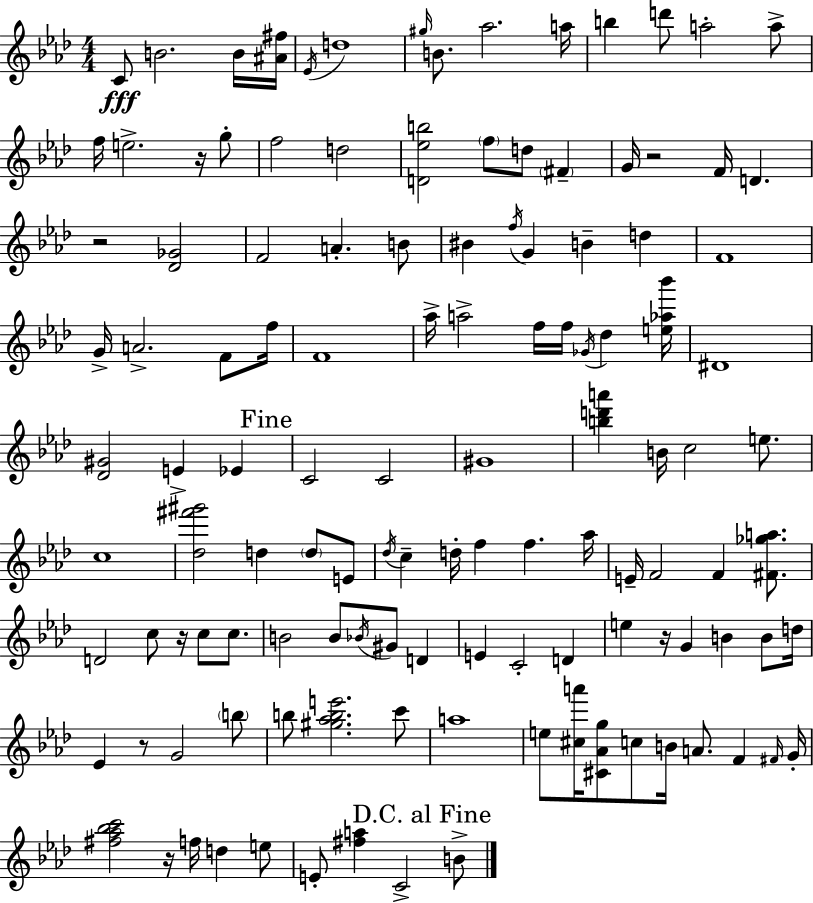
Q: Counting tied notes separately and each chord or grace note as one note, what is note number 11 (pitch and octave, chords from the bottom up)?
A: B5